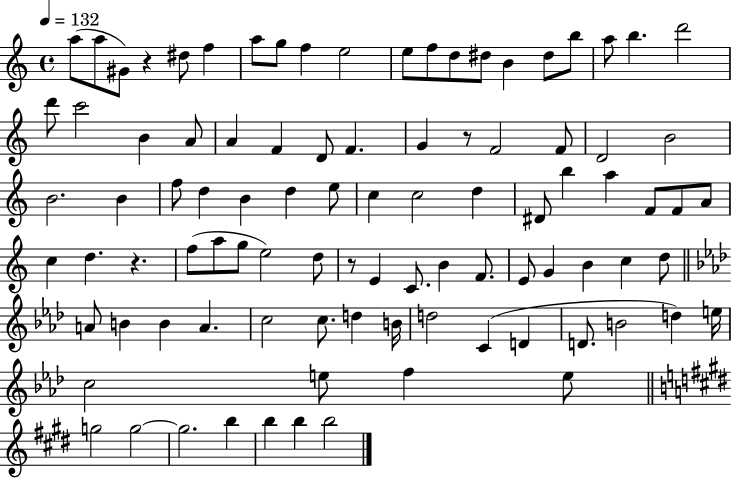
{
  \clef treble
  \time 4/4
  \defaultTimeSignature
  \key c \major
  \tempo 4 = 132
  a''8( a''8 gis'8) r4 dis''8 f''4 | a''8 g''8 f''4 e''2 | e''8 f''8 d''8 dis''8 b'4 dis''8 b''8 | a''8 b''4. d'''2 | \break d'''8 c'''2 b'4 a'8 | a'4 f'4 d'8 f'4. | g'4 r8 f'2 f'8 | d'2 b'2 | \break b'2. b'4 | f''8 d''4 b'4 d''4 e''8 | c''4 c''2 d''4 | dis'8 b''4 a''4 f'8 f'8 a'8 | \break c''4 d''4. r4. | f''8( a''8 g''8 e''2) d''8 | r8 e'4 c'8. b'4 f'8. | e'8 g'4 b'4 c''4 d''8 | \break \bar "||" \break \key aes \major a'8 b'4 b'4 a'4. | c''2 c''8. d''4 b'16 | d''2 c'4( d'4 | d'8. b'2 d''4) e''16 | \break c''2 e''8 f''4 e''8 | \bar "||" \break \key e \major g''2 g''2~ | g''2. b''4 | b''4 b''4 b''2 | \bar "|."
}